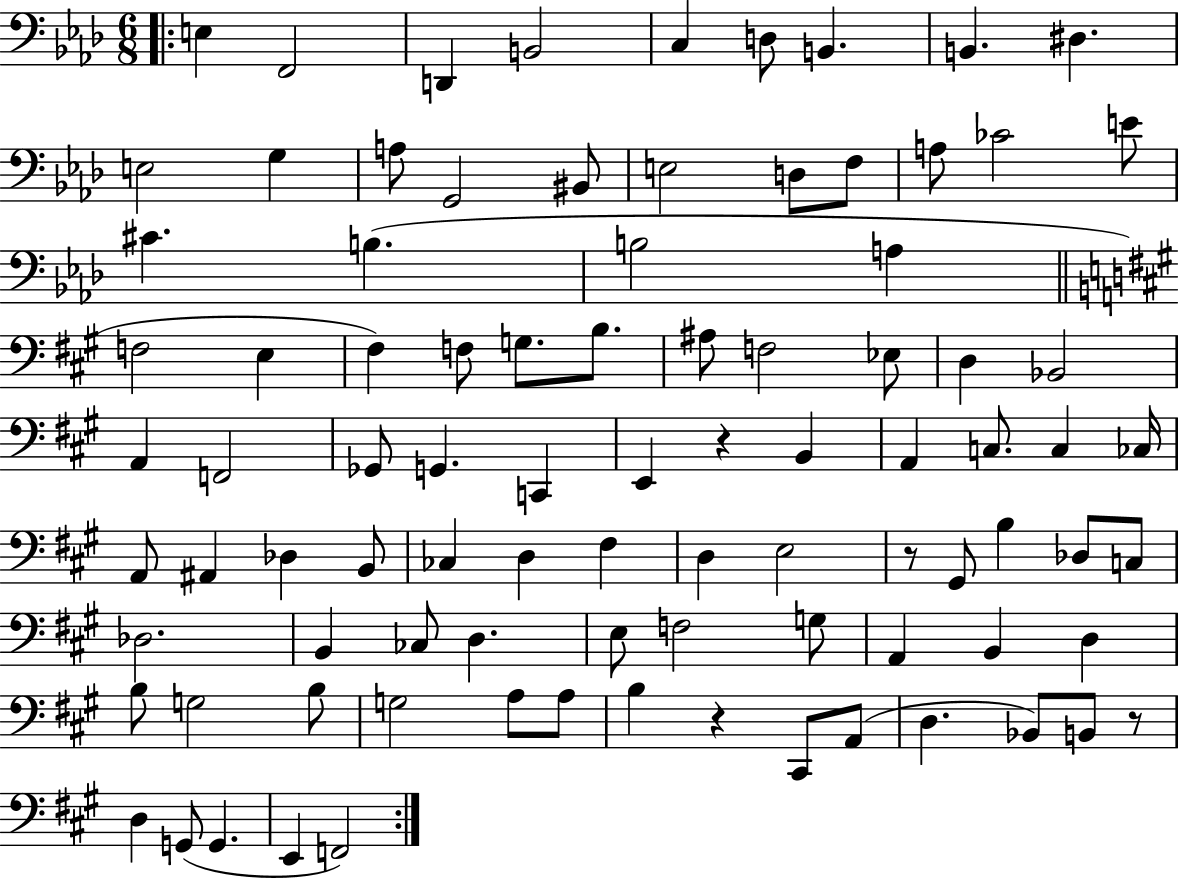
{
  \clef bass
  \numericTimeSignature
  \time 6/8
  \key aes \major
  \repeat volta 2 { \bar ".|:" e4 f,2 | d,4 b,2 | c4 d8 b,4. | b,4. dis4. | \break e2 g4 | a8 g,2 bis,8 | e2 d8 f8 | a8 ces'2 e'8 | \break cis'4. b4.( | b2 a4 | \bar "||" \break \key a \major f2 e4 | fis4) f8 g8. b8. | ais8 f2 ees8 | d4 bes,2 | \break a,4 f,2 | ges,8 g,4. c,4 | e,4 r4 b,4 | a,4 c8. c4 ces16 | \break a,8 ais,4 des4 b,8 | ces4 d4 fis4 | d4 e2 | r8 gis,8 b4 des8 c8 | \break des2. | b,4 ces8 d4. | e8 f2 g8 | a,4 b,4 d4 | \break b8 g2 b8 | g2 a8 a8 | b4 r4 cis,8 a,8( | d4. bes,8) b,8 r8 | \break d4 g,8( g,4. | e,4 f,2) | }
}